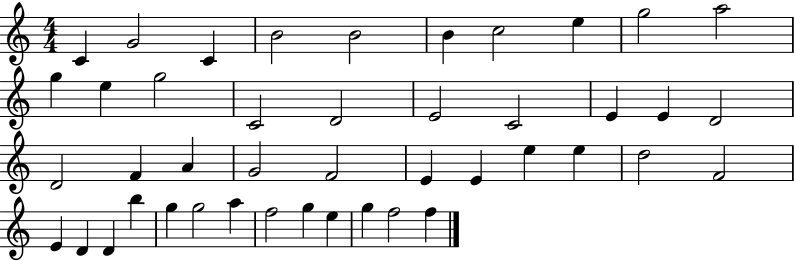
{
  \clef treble
  \numericTimeSignature
  \time 4/4
  \key c \major
  c'4 g'2 c'4 | b'2 b'2 | b'4 c''2 e''4 | g''2 a''2 | \break g''4 e''4 g''2 | c'2 d'2 | e'2 c'2 | e'4 e'4 d'2 | \break d'2 f'4 a'4 | g'2 f'2 | e'4 e'4 e''4 e''4 | d''2 f'2 | \break e'4 d'4 d'4 b''4 | g''4 g''2 a''4 | f''2 g''4 e''4 | g''4 f''2 f''4 | \break \bar "|."
}